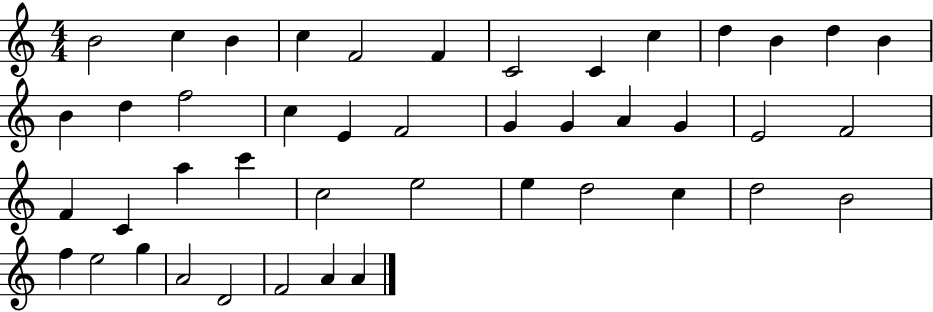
X:1
T:
M:4/4
L:1/8
K:C
B4 c2 B2 | c2 F4 F2 | C4 C2 c2 | d2 B2 d2 B2 |
B2 d2 f4 | c2 E2 F4 | G2 G2 A2 G2 | E4 F4 |
F2 C2 a2 c'2 | c4 e4 | e2 d4 c2 | d4 B4 |
f2 e4 g2 | A4 D4 | F4 A2 A2 |]